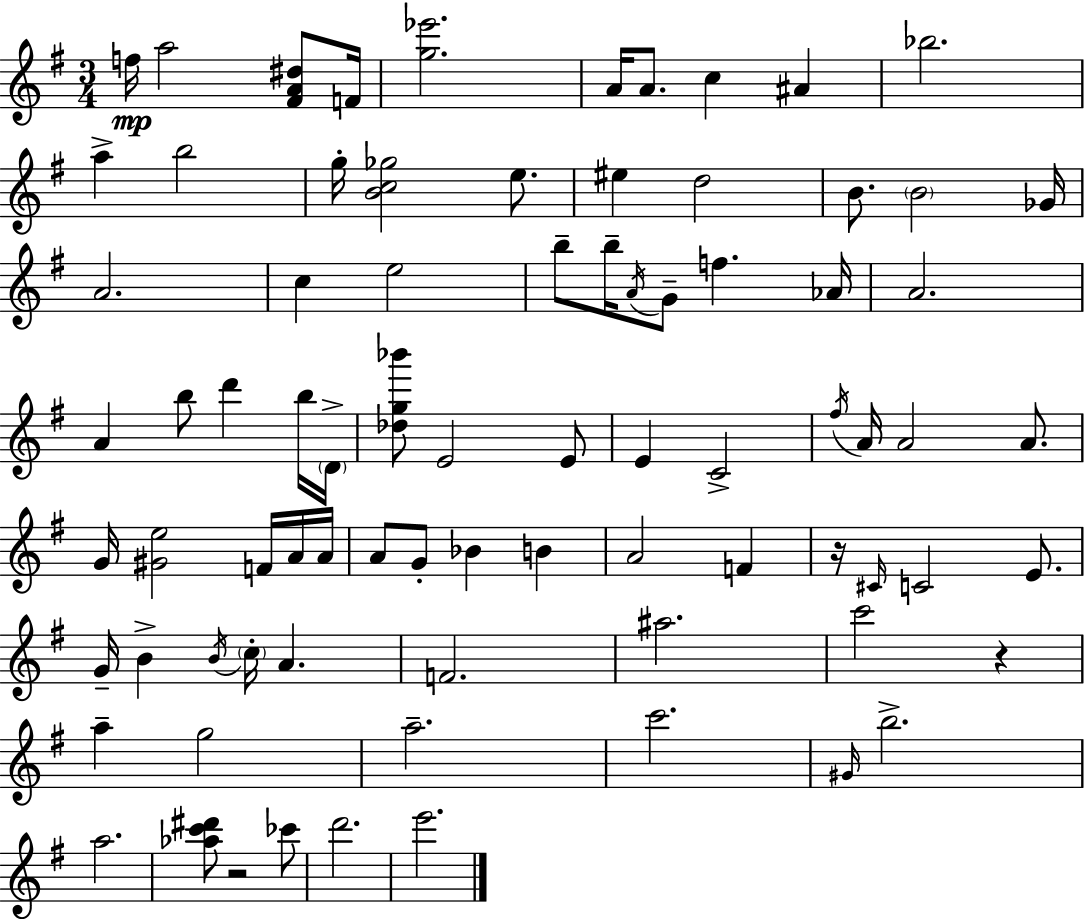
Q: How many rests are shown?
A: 3